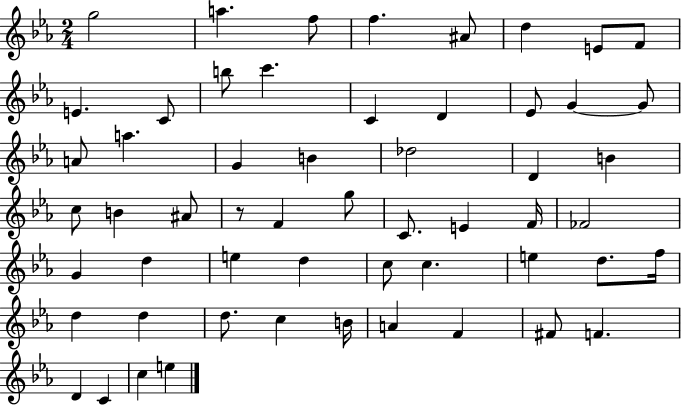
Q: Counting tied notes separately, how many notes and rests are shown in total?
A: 56